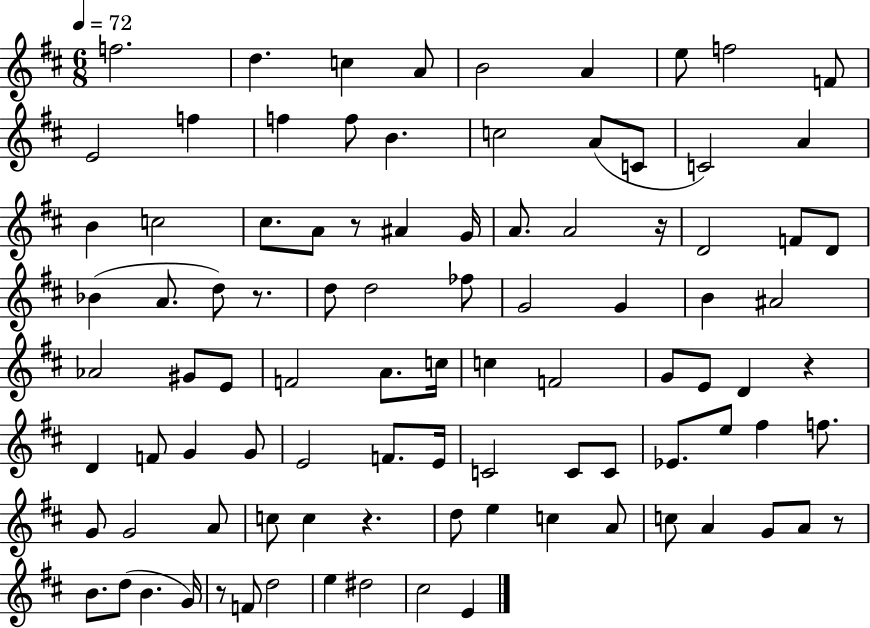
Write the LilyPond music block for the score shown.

{
  \clef treble
  \numericTimeSignature
  \time 6/8
  \key d \major
  \tempo 4 = 72
  f''2. | d''4. c''4 a'8 | b'2 a'4 | e''8 f''2 f'8 | \break e'2 f''4 | f''4 f''8 b'4. | c''2 a'8( c'8 | c'2) a'4 | \break b'4 c''2 | cis''8. a'8 r8 ais'4 g'16 | a'8. a'2 r16 | d'2 f'8 d'8 | \break bes'4( a'8. d''8) r8. | d''8 d''2 fes''8 | g'2 g'4 | b'4 ais'2 | \break aes'2 gis'8 e'8 | f'2 a'8. c''16 | c''4 f'2 | g'8 e'8 d'4 r4 | \break d'4 f'8 g'4 g'8 | e'2 f'8. e'16 | c'2 c'8 c'8 | ees'8. e''8 fis''4 f''8. | \break g'8 g'2 a'8 | c''8 c''4 r4. | d''8 e''4 c''4 a'8 | c''8 a'4 g'8 a'8 r8 | \break b'8. d''8( b'4. g'16) | r8 f'8 d''2 | e''4 dis''2 | cis''2 e'4 | \break \bar "|."
}